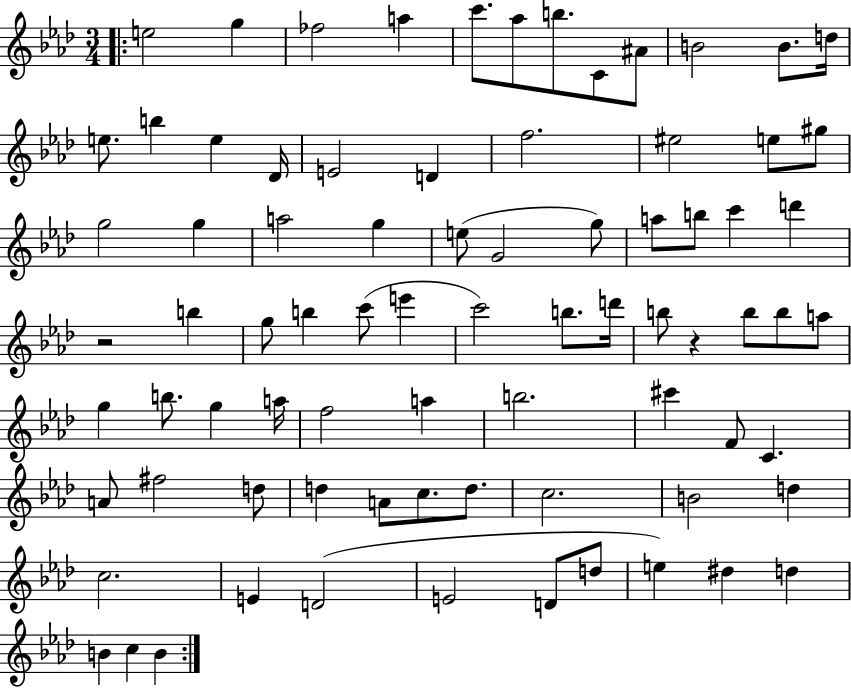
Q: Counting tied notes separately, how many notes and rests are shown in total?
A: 79